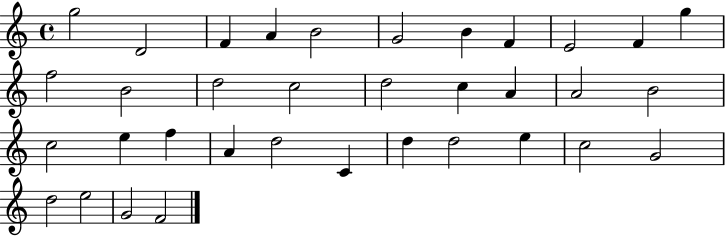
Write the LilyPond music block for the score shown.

{
  \clef treble
  \time 4/4
  \defaultTimeSignature
  \key c \major
  g''2 d'2 | f'4 a'4 b'2 | g'2 b'4 f'4 | e'2 f'4 g''4 | \break f''2 b'2 | d''2 c''2 | d''2 c''4 a'4 | a'2 b'2 | \break c''2 e''4 f''4 | a'4 d''2 c'4 | d''4 d''2 e''4 | c''2 g'2 | \break d''2 e''2 | g'2 f'2 | \bar "|."
}